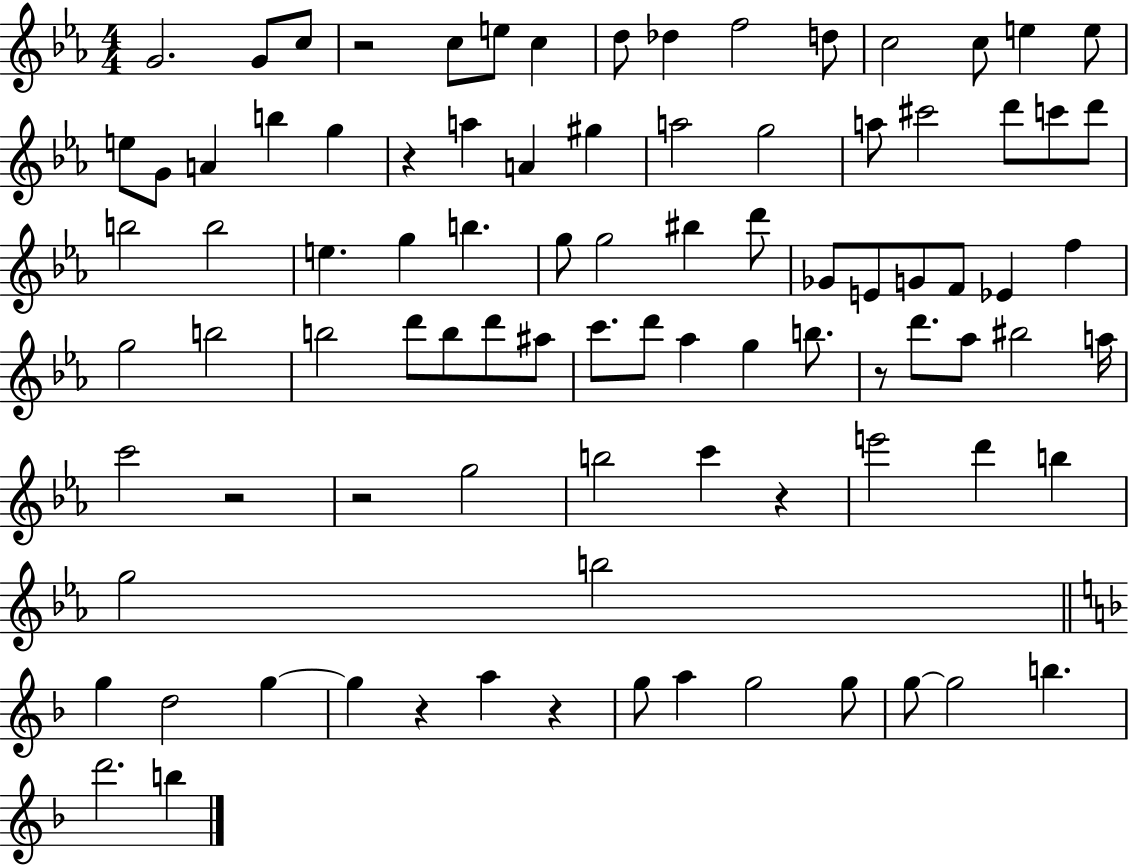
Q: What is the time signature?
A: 4/4